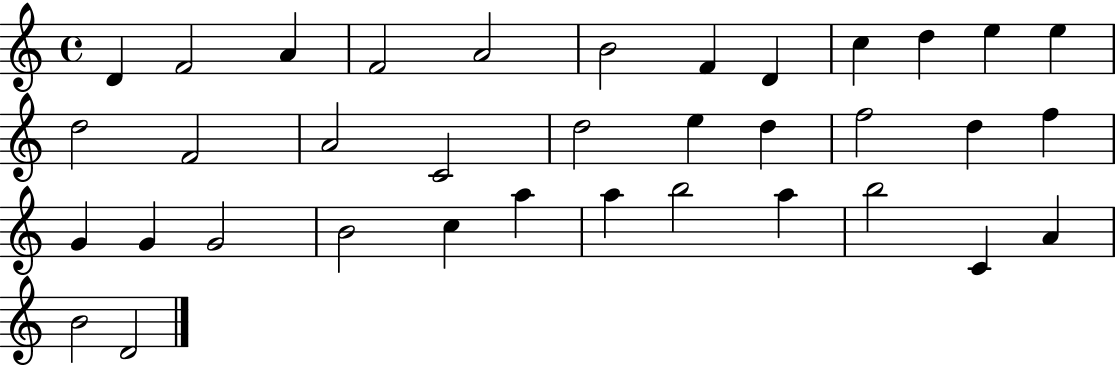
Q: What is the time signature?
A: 4/4